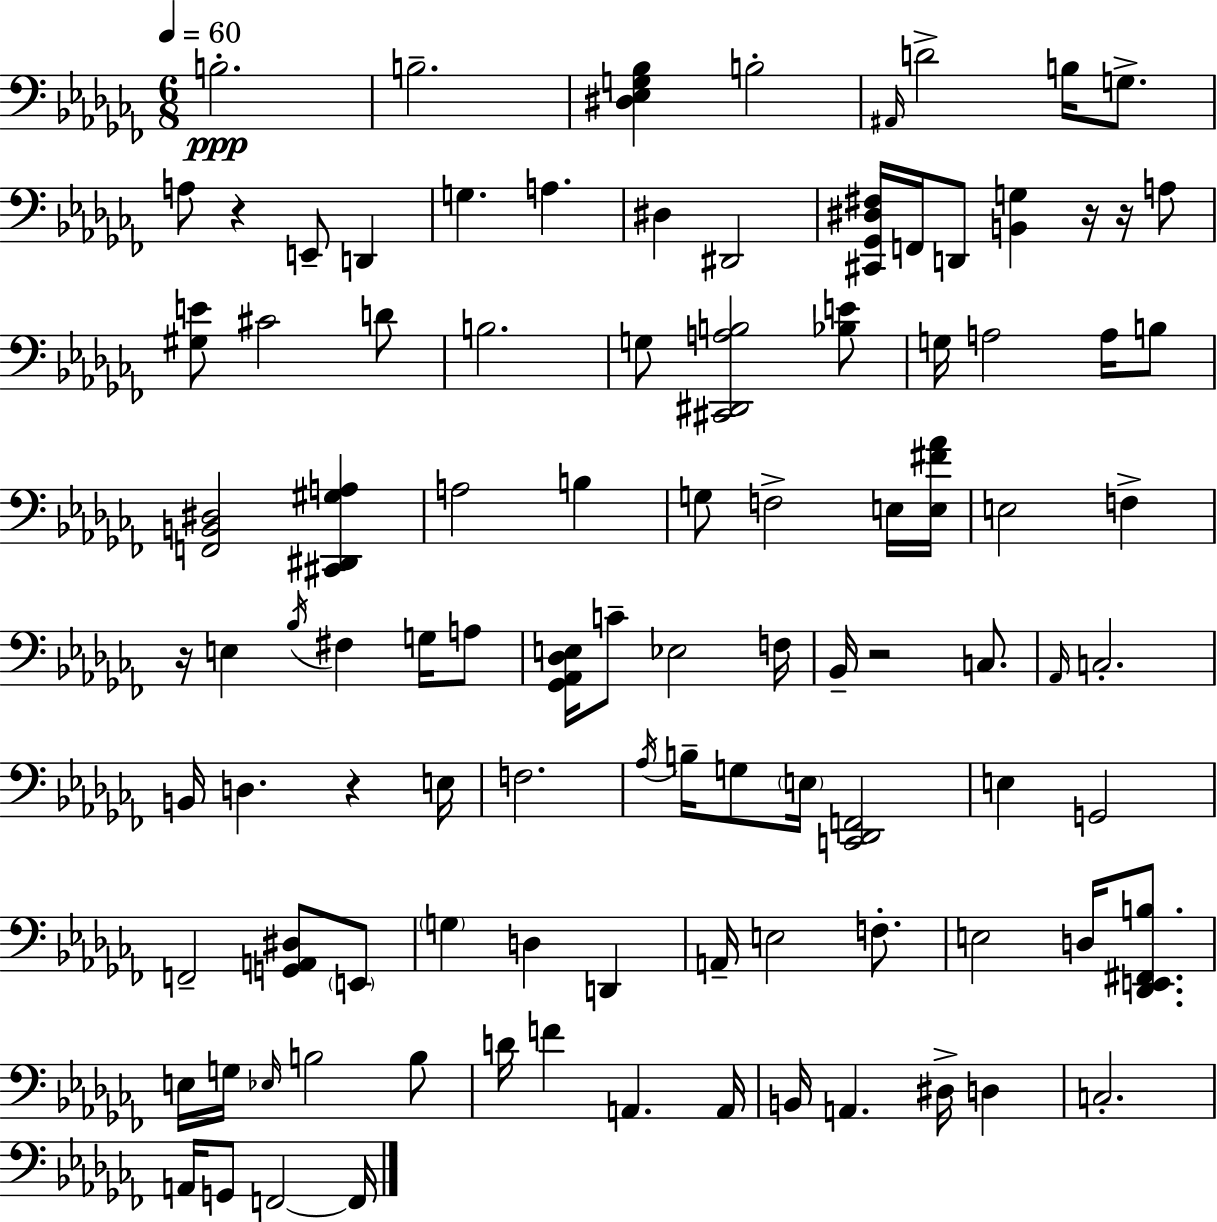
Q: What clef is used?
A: bass